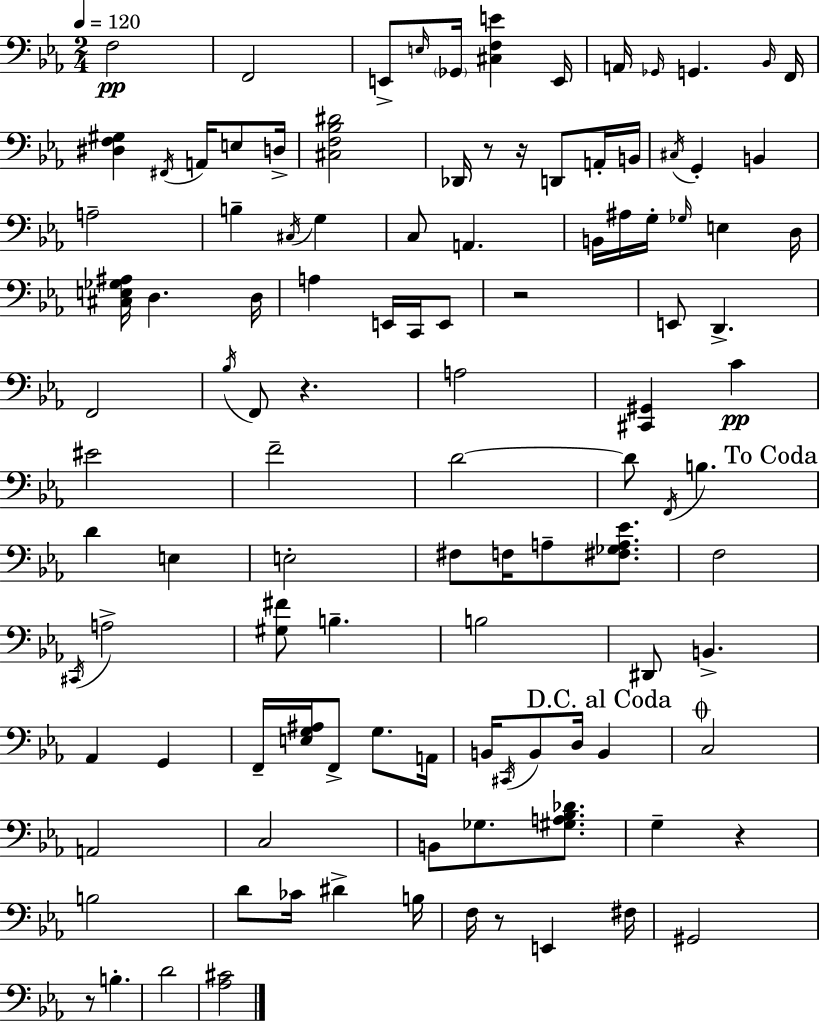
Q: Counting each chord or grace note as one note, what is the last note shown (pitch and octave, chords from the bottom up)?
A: [Ab3,C#4]